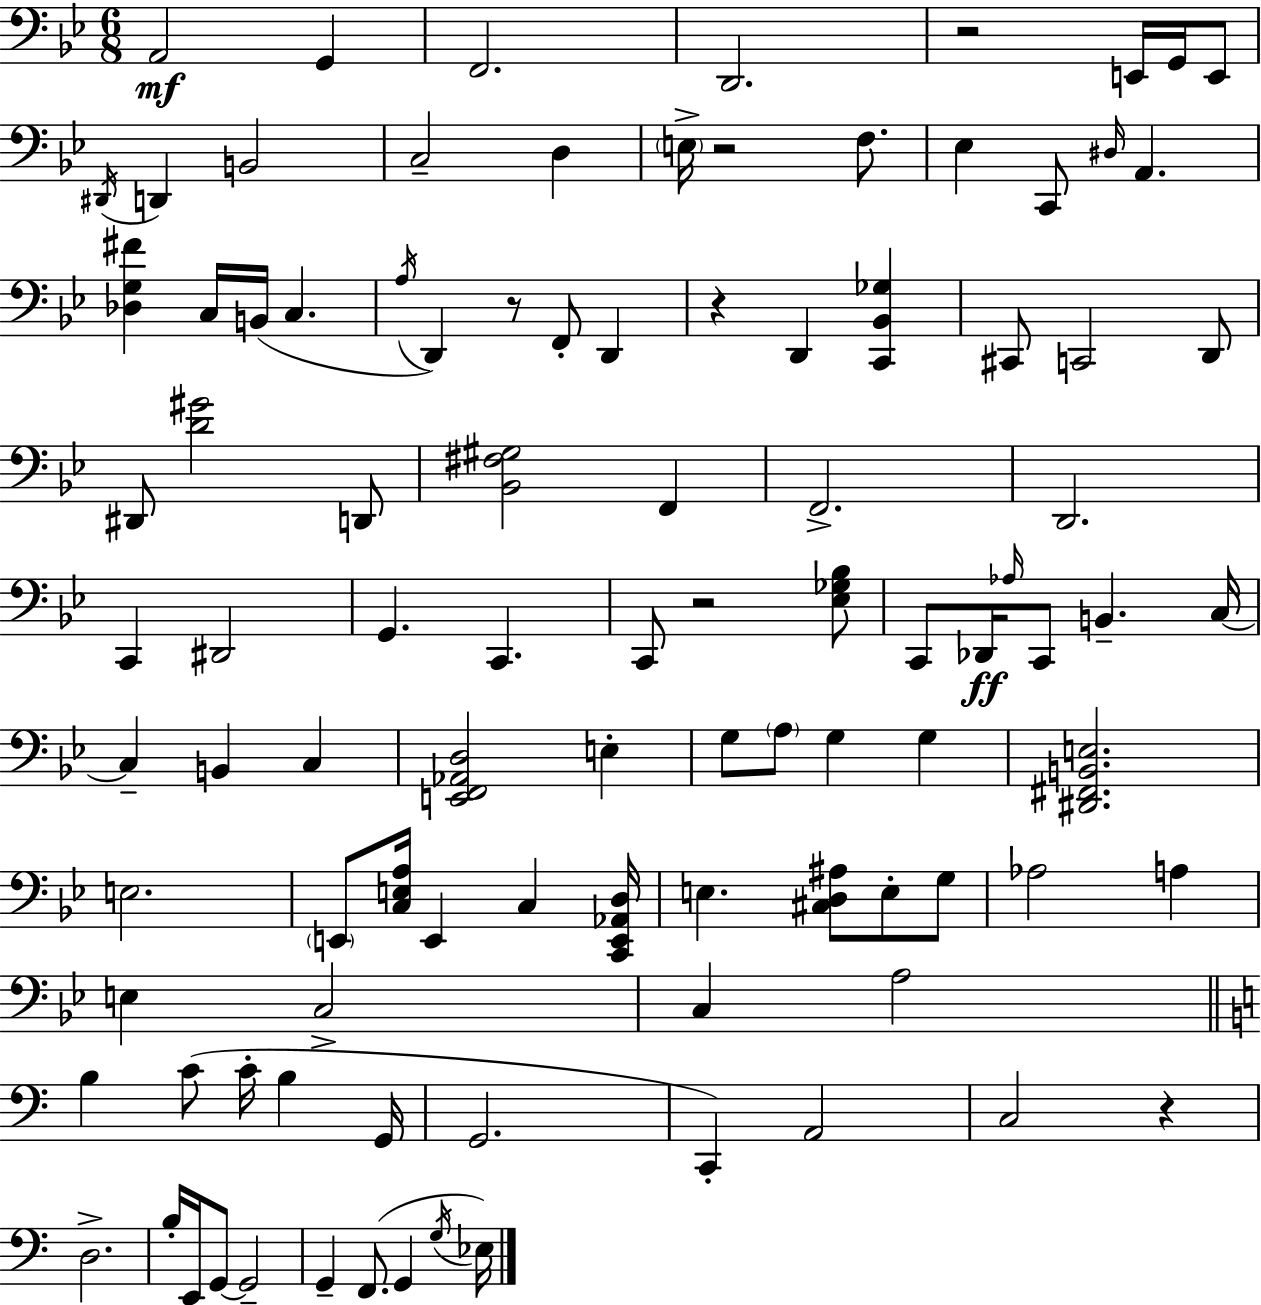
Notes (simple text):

A2/h G2/q F2/h. D2/h. R/h E2/s G2/s E2/e {D#2/s} D2/q B2/h C3/h D3/q E3/s R/h F3/e. Eb3/q C2/e {D#3/s} A2/q. [Db3,G3,F#4]/q C3/s B2/s C3/q. {A3/s} D2/q R/e F2/e D2/q R/q D2/q [C2,Bb2,Gb3]/q C#2/e C2/h D2/e D#2/e [D4,G#4]/h D2/e [Bb2,F#3,G#3]/h F2/q F2/h. D2/h. C2/q D#2/h G2/q. C2/q. C2/e R/h [Eb3,Gb3,Bb3]/e C2/e Db2/s {Ab3/s} C2/e B2/q. C3/s C3/q B2/q C3/q [E2,F2,Ab2,D3]/h E3/q G3/e A3/e G3/q G3/q [D#2,F#2,B2,E3]/h. E3/h. E2/e [C3,E3,A3]/s E2/q C3/q [C2,E2,Ab2,D3]/s E3/q. [C#3,D3,A#3]/e E3/e G3/e Ab3/h A3/q E3/q C3/h C3/q A3/h B3/q C4/e C4/s B3/q G2/s G2/h. C2/q A2/h C3/h R/q D3/h. B3/s E2/s G2/e G2/h G2/q F2/e. G2/q {G3/s} Eb3/s